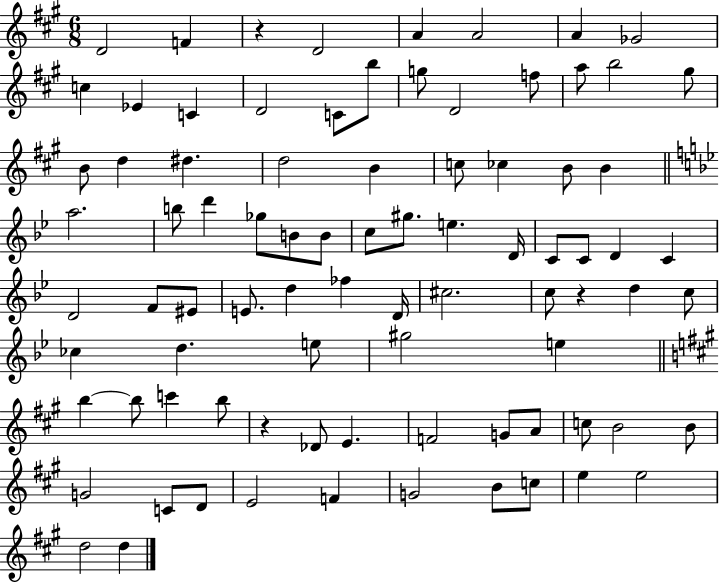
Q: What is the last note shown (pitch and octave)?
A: D5